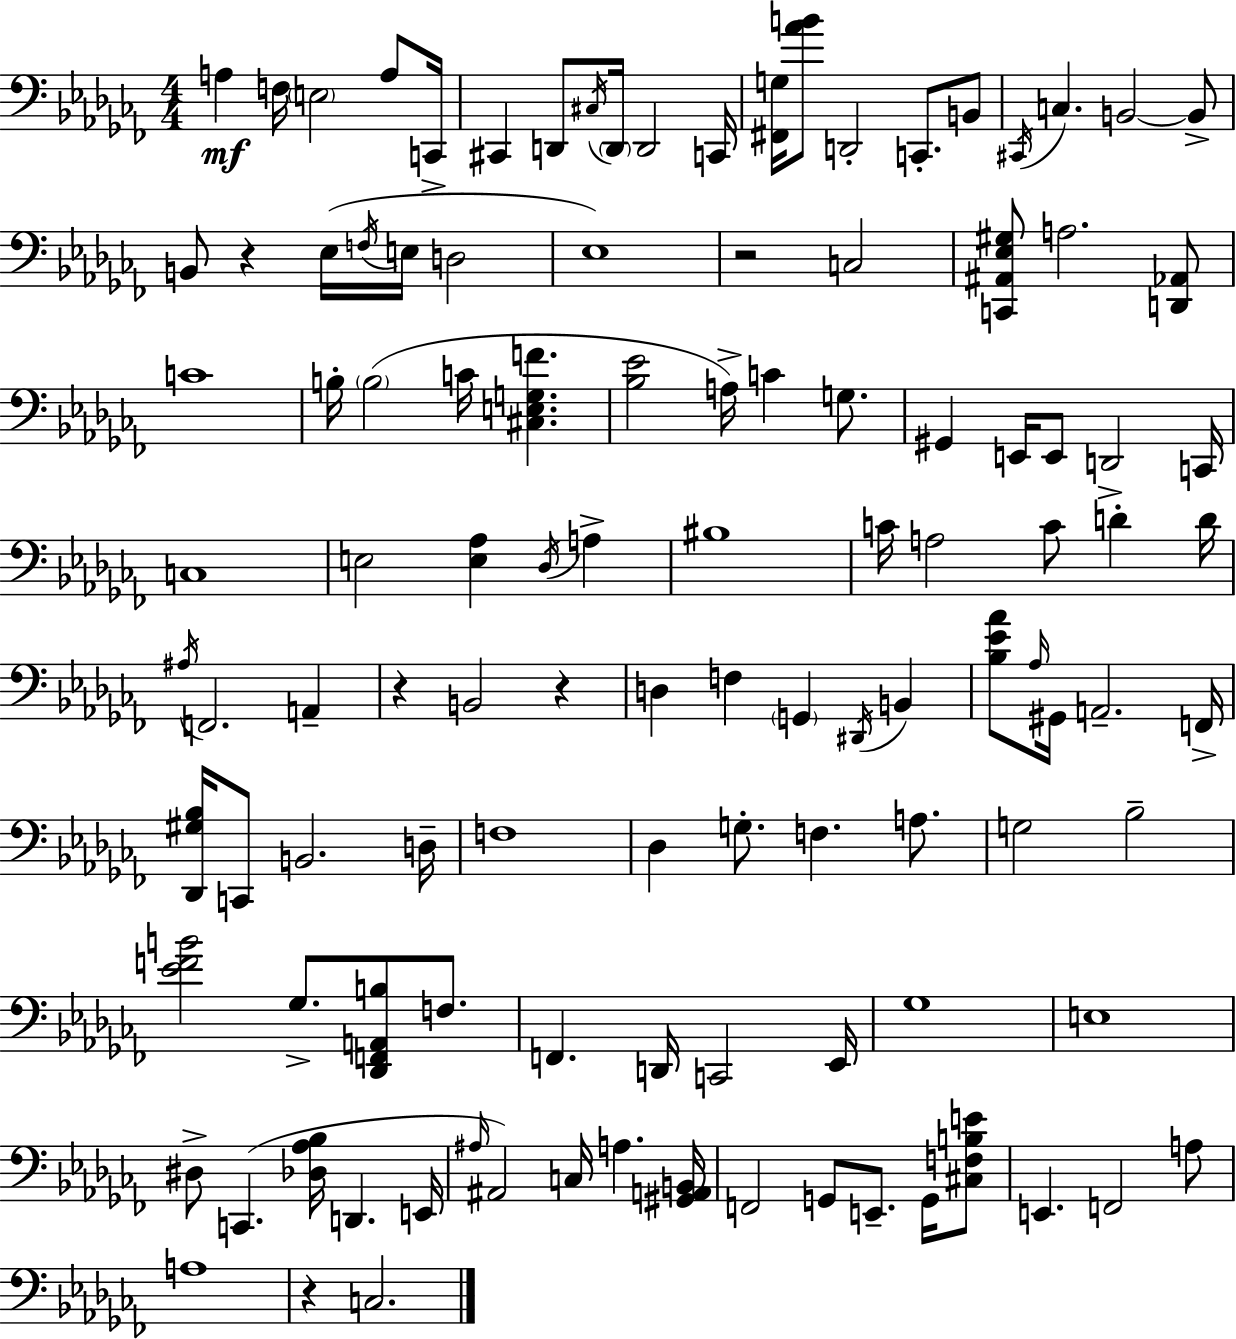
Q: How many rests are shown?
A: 5